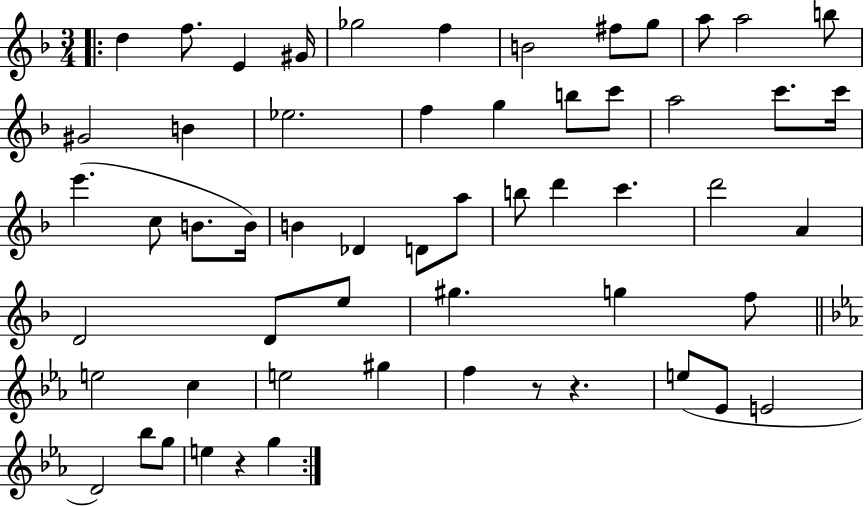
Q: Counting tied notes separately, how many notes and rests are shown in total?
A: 57